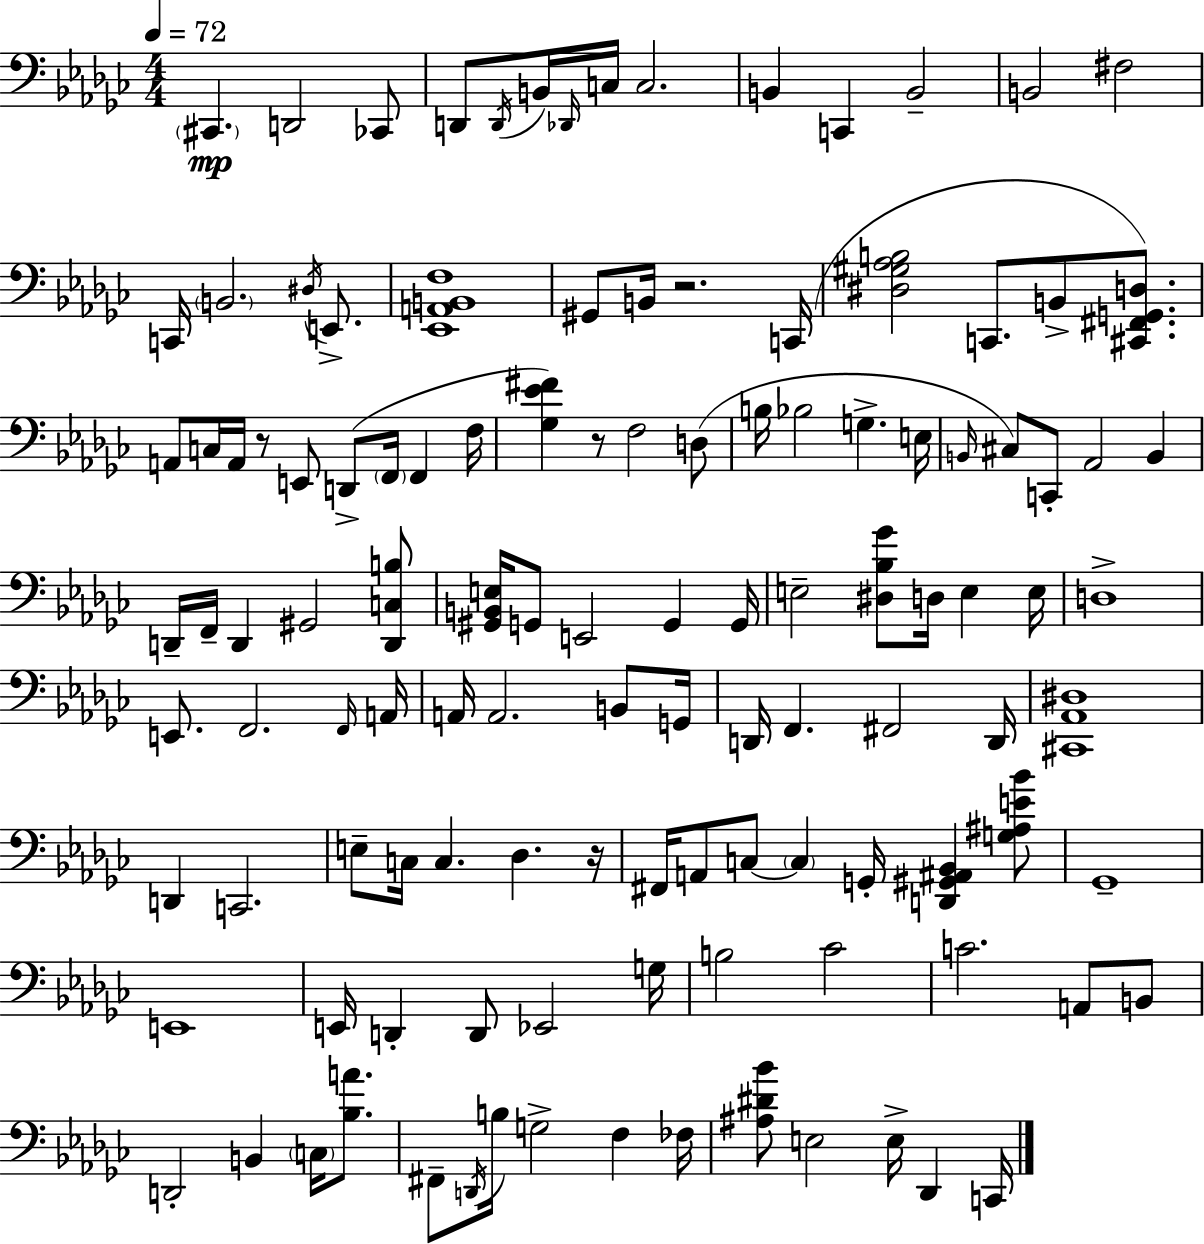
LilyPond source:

{
  \clef bass
  \numericTimeSignature
  \time 4/4
  \key ees \minor
  \tempo 4 = 72
  \parenthesize cis,4.\mp d,2 ces,8 | d,8 \acciaccatura { d,16 } b,16 \grace { des,16 } c16 c2. | b,4 c,4 b,2-- | b,2 fis2 | \break c,16 \parenthesize b,2. \acciaccatura { dis16 } e,8.-> | <ees, a, b, f>1 | gis,8 b,16 r2. c,16( | <dis gis aes b>2 c,8. b,8-> <cis, fis, g, d>8.) | \break a,8 c16 a,16 r8 e,8 d,8->( \parenthesize f,16 f,4 f16 | <ges ees' fis'>4) r8 f2 d8( | b16 bes2 g4.-> e16 | \grace { b,16 }) cis8 c,8-. aes,2 b,4 | \break d,16-- f,16-- d,4 gis,2 <d, c b>8 | <gis, b, e>16 g,8 e,2 g,4 g,16 | e2-- <dis bes ges'>8 d16 e4 e16 | d1-> | \break e,8. f,2. \grace { f,16 } a,16 | a,16 a,2. b,8 g,16 | d,16 f,4. fis,2 d,16 | <cis, aes, dis>1 | \break d,4 c,2. | e8-- c16 c4. des4. r16 | fis,16 a,8 c8~ \parenthesize c4 g,16-. <d, gis, ais, bes,>4 <g ais e' bes'>8 | ges,1-- | \break e,1 | e,16 d,4-. d,8 ees,2 g16 | b2 ces'2 | c'2. a,8 b,8 | \break d,2-. b,4 \parenthesize c16 <bes a'>8. | fis,8-- \acciaccatura { d,16 } b16 g2-> f4 fes16 | <ais dis' bes'>8 e2 e16-> des,4 c,16 | \bar "|."
}